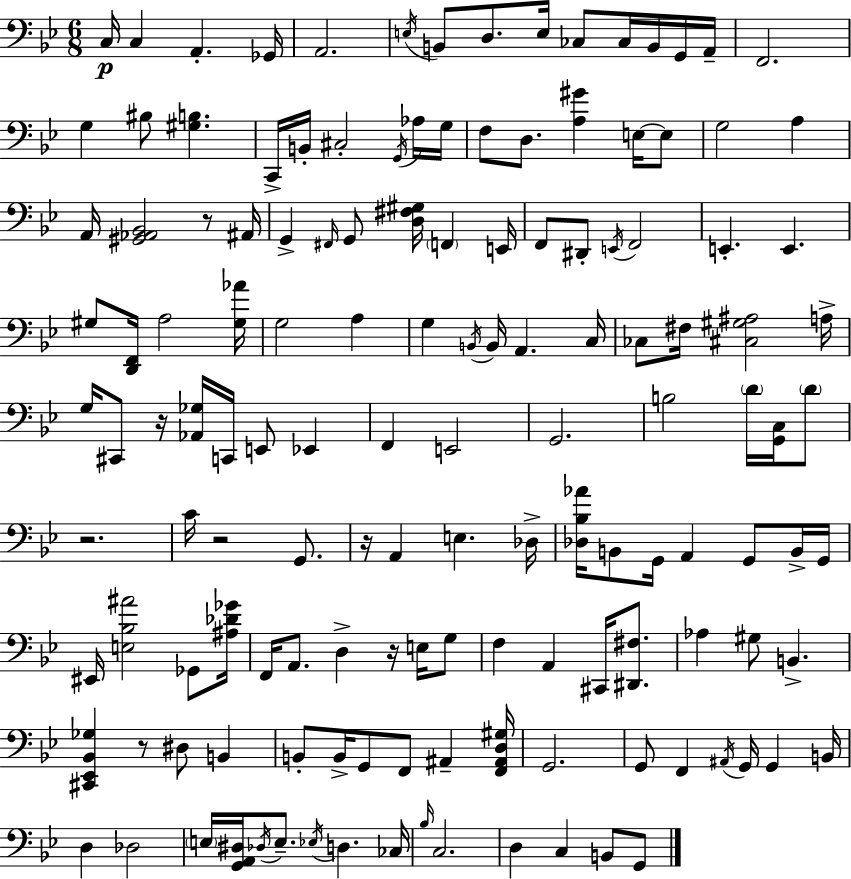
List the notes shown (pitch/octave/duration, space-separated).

C3/s C3/q A2/q. Gb2/s A2/h. {E3/s} B2/e D3/e. E3/s Cb3/e Cb3/s B2/s G2/s A2/s F2/h. G3/q B#3/e [G#3,B3]/q. C2/s B2/s C#3/h {G2/s} Ab3/s G3/s F3/e D3/e. [A3,G#4]/q E3/s E3/e G3/h A3/q A2/s [G#2,Ab2,Bb2]/h R/e A#2/s G2/q {F#2/s} G2/e [D3,F#3,G#3]/s F2/q E2/s F2/e D#2/e {E2/s} F2/h E2/q. E2/q. G#3/e [D2,F2]/s A3/h [G#3,Ab4]/s G3/h A3/q G3/q {B2/s} B2/s A2/q. C3/s Cb3/e F#3/s [C#3,G#3,A#3]/h A3/s G3/s C#2/e R/s [Ab2,Gb3]/s C2/s E2/e Eb2/q F2/q E2/h G2/h. B3/h D4/s [G2,C3]/s D4/e R/h. C4/s R/h G2/e. R/s A2/q E3/q. Db3/s [Db3,Bb3,Ab4]/s B2/e G2/s A2/q G2/e B2/s G2/s E#2/s [E3,Bb3,A#4]/h Gb2/e [A#3,Db4,Gb4]/s F2/s A2/e. D3/q R/s E3/s G3/e F3/q A2/q C#2/s [D#2,F#3]/e. Ab3/q G#3/e B2/q. [C#2,Eb2,Bb2,Gb3]/q R/e D#3/e B2/q B2/e B2/s G2/e F2/e A#2/q [F2,A#2,D3,G#3]/s G2/h. G2/e F2/q {A#2/s} G2/s G2/q B2/s D3/q Db3/h E3/s [G2,A2,D#3]/s {Db3/s} E3/e. {Eb3/s} D3/q. Cb3/s {Bb3/s} C3/h. D3/q C3/q B2/e G2/e